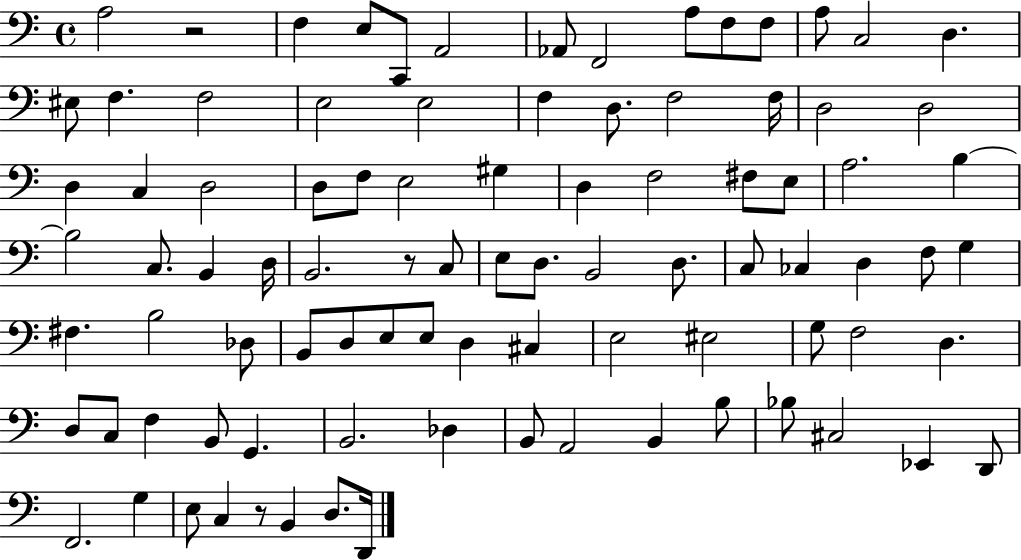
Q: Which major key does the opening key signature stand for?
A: C major